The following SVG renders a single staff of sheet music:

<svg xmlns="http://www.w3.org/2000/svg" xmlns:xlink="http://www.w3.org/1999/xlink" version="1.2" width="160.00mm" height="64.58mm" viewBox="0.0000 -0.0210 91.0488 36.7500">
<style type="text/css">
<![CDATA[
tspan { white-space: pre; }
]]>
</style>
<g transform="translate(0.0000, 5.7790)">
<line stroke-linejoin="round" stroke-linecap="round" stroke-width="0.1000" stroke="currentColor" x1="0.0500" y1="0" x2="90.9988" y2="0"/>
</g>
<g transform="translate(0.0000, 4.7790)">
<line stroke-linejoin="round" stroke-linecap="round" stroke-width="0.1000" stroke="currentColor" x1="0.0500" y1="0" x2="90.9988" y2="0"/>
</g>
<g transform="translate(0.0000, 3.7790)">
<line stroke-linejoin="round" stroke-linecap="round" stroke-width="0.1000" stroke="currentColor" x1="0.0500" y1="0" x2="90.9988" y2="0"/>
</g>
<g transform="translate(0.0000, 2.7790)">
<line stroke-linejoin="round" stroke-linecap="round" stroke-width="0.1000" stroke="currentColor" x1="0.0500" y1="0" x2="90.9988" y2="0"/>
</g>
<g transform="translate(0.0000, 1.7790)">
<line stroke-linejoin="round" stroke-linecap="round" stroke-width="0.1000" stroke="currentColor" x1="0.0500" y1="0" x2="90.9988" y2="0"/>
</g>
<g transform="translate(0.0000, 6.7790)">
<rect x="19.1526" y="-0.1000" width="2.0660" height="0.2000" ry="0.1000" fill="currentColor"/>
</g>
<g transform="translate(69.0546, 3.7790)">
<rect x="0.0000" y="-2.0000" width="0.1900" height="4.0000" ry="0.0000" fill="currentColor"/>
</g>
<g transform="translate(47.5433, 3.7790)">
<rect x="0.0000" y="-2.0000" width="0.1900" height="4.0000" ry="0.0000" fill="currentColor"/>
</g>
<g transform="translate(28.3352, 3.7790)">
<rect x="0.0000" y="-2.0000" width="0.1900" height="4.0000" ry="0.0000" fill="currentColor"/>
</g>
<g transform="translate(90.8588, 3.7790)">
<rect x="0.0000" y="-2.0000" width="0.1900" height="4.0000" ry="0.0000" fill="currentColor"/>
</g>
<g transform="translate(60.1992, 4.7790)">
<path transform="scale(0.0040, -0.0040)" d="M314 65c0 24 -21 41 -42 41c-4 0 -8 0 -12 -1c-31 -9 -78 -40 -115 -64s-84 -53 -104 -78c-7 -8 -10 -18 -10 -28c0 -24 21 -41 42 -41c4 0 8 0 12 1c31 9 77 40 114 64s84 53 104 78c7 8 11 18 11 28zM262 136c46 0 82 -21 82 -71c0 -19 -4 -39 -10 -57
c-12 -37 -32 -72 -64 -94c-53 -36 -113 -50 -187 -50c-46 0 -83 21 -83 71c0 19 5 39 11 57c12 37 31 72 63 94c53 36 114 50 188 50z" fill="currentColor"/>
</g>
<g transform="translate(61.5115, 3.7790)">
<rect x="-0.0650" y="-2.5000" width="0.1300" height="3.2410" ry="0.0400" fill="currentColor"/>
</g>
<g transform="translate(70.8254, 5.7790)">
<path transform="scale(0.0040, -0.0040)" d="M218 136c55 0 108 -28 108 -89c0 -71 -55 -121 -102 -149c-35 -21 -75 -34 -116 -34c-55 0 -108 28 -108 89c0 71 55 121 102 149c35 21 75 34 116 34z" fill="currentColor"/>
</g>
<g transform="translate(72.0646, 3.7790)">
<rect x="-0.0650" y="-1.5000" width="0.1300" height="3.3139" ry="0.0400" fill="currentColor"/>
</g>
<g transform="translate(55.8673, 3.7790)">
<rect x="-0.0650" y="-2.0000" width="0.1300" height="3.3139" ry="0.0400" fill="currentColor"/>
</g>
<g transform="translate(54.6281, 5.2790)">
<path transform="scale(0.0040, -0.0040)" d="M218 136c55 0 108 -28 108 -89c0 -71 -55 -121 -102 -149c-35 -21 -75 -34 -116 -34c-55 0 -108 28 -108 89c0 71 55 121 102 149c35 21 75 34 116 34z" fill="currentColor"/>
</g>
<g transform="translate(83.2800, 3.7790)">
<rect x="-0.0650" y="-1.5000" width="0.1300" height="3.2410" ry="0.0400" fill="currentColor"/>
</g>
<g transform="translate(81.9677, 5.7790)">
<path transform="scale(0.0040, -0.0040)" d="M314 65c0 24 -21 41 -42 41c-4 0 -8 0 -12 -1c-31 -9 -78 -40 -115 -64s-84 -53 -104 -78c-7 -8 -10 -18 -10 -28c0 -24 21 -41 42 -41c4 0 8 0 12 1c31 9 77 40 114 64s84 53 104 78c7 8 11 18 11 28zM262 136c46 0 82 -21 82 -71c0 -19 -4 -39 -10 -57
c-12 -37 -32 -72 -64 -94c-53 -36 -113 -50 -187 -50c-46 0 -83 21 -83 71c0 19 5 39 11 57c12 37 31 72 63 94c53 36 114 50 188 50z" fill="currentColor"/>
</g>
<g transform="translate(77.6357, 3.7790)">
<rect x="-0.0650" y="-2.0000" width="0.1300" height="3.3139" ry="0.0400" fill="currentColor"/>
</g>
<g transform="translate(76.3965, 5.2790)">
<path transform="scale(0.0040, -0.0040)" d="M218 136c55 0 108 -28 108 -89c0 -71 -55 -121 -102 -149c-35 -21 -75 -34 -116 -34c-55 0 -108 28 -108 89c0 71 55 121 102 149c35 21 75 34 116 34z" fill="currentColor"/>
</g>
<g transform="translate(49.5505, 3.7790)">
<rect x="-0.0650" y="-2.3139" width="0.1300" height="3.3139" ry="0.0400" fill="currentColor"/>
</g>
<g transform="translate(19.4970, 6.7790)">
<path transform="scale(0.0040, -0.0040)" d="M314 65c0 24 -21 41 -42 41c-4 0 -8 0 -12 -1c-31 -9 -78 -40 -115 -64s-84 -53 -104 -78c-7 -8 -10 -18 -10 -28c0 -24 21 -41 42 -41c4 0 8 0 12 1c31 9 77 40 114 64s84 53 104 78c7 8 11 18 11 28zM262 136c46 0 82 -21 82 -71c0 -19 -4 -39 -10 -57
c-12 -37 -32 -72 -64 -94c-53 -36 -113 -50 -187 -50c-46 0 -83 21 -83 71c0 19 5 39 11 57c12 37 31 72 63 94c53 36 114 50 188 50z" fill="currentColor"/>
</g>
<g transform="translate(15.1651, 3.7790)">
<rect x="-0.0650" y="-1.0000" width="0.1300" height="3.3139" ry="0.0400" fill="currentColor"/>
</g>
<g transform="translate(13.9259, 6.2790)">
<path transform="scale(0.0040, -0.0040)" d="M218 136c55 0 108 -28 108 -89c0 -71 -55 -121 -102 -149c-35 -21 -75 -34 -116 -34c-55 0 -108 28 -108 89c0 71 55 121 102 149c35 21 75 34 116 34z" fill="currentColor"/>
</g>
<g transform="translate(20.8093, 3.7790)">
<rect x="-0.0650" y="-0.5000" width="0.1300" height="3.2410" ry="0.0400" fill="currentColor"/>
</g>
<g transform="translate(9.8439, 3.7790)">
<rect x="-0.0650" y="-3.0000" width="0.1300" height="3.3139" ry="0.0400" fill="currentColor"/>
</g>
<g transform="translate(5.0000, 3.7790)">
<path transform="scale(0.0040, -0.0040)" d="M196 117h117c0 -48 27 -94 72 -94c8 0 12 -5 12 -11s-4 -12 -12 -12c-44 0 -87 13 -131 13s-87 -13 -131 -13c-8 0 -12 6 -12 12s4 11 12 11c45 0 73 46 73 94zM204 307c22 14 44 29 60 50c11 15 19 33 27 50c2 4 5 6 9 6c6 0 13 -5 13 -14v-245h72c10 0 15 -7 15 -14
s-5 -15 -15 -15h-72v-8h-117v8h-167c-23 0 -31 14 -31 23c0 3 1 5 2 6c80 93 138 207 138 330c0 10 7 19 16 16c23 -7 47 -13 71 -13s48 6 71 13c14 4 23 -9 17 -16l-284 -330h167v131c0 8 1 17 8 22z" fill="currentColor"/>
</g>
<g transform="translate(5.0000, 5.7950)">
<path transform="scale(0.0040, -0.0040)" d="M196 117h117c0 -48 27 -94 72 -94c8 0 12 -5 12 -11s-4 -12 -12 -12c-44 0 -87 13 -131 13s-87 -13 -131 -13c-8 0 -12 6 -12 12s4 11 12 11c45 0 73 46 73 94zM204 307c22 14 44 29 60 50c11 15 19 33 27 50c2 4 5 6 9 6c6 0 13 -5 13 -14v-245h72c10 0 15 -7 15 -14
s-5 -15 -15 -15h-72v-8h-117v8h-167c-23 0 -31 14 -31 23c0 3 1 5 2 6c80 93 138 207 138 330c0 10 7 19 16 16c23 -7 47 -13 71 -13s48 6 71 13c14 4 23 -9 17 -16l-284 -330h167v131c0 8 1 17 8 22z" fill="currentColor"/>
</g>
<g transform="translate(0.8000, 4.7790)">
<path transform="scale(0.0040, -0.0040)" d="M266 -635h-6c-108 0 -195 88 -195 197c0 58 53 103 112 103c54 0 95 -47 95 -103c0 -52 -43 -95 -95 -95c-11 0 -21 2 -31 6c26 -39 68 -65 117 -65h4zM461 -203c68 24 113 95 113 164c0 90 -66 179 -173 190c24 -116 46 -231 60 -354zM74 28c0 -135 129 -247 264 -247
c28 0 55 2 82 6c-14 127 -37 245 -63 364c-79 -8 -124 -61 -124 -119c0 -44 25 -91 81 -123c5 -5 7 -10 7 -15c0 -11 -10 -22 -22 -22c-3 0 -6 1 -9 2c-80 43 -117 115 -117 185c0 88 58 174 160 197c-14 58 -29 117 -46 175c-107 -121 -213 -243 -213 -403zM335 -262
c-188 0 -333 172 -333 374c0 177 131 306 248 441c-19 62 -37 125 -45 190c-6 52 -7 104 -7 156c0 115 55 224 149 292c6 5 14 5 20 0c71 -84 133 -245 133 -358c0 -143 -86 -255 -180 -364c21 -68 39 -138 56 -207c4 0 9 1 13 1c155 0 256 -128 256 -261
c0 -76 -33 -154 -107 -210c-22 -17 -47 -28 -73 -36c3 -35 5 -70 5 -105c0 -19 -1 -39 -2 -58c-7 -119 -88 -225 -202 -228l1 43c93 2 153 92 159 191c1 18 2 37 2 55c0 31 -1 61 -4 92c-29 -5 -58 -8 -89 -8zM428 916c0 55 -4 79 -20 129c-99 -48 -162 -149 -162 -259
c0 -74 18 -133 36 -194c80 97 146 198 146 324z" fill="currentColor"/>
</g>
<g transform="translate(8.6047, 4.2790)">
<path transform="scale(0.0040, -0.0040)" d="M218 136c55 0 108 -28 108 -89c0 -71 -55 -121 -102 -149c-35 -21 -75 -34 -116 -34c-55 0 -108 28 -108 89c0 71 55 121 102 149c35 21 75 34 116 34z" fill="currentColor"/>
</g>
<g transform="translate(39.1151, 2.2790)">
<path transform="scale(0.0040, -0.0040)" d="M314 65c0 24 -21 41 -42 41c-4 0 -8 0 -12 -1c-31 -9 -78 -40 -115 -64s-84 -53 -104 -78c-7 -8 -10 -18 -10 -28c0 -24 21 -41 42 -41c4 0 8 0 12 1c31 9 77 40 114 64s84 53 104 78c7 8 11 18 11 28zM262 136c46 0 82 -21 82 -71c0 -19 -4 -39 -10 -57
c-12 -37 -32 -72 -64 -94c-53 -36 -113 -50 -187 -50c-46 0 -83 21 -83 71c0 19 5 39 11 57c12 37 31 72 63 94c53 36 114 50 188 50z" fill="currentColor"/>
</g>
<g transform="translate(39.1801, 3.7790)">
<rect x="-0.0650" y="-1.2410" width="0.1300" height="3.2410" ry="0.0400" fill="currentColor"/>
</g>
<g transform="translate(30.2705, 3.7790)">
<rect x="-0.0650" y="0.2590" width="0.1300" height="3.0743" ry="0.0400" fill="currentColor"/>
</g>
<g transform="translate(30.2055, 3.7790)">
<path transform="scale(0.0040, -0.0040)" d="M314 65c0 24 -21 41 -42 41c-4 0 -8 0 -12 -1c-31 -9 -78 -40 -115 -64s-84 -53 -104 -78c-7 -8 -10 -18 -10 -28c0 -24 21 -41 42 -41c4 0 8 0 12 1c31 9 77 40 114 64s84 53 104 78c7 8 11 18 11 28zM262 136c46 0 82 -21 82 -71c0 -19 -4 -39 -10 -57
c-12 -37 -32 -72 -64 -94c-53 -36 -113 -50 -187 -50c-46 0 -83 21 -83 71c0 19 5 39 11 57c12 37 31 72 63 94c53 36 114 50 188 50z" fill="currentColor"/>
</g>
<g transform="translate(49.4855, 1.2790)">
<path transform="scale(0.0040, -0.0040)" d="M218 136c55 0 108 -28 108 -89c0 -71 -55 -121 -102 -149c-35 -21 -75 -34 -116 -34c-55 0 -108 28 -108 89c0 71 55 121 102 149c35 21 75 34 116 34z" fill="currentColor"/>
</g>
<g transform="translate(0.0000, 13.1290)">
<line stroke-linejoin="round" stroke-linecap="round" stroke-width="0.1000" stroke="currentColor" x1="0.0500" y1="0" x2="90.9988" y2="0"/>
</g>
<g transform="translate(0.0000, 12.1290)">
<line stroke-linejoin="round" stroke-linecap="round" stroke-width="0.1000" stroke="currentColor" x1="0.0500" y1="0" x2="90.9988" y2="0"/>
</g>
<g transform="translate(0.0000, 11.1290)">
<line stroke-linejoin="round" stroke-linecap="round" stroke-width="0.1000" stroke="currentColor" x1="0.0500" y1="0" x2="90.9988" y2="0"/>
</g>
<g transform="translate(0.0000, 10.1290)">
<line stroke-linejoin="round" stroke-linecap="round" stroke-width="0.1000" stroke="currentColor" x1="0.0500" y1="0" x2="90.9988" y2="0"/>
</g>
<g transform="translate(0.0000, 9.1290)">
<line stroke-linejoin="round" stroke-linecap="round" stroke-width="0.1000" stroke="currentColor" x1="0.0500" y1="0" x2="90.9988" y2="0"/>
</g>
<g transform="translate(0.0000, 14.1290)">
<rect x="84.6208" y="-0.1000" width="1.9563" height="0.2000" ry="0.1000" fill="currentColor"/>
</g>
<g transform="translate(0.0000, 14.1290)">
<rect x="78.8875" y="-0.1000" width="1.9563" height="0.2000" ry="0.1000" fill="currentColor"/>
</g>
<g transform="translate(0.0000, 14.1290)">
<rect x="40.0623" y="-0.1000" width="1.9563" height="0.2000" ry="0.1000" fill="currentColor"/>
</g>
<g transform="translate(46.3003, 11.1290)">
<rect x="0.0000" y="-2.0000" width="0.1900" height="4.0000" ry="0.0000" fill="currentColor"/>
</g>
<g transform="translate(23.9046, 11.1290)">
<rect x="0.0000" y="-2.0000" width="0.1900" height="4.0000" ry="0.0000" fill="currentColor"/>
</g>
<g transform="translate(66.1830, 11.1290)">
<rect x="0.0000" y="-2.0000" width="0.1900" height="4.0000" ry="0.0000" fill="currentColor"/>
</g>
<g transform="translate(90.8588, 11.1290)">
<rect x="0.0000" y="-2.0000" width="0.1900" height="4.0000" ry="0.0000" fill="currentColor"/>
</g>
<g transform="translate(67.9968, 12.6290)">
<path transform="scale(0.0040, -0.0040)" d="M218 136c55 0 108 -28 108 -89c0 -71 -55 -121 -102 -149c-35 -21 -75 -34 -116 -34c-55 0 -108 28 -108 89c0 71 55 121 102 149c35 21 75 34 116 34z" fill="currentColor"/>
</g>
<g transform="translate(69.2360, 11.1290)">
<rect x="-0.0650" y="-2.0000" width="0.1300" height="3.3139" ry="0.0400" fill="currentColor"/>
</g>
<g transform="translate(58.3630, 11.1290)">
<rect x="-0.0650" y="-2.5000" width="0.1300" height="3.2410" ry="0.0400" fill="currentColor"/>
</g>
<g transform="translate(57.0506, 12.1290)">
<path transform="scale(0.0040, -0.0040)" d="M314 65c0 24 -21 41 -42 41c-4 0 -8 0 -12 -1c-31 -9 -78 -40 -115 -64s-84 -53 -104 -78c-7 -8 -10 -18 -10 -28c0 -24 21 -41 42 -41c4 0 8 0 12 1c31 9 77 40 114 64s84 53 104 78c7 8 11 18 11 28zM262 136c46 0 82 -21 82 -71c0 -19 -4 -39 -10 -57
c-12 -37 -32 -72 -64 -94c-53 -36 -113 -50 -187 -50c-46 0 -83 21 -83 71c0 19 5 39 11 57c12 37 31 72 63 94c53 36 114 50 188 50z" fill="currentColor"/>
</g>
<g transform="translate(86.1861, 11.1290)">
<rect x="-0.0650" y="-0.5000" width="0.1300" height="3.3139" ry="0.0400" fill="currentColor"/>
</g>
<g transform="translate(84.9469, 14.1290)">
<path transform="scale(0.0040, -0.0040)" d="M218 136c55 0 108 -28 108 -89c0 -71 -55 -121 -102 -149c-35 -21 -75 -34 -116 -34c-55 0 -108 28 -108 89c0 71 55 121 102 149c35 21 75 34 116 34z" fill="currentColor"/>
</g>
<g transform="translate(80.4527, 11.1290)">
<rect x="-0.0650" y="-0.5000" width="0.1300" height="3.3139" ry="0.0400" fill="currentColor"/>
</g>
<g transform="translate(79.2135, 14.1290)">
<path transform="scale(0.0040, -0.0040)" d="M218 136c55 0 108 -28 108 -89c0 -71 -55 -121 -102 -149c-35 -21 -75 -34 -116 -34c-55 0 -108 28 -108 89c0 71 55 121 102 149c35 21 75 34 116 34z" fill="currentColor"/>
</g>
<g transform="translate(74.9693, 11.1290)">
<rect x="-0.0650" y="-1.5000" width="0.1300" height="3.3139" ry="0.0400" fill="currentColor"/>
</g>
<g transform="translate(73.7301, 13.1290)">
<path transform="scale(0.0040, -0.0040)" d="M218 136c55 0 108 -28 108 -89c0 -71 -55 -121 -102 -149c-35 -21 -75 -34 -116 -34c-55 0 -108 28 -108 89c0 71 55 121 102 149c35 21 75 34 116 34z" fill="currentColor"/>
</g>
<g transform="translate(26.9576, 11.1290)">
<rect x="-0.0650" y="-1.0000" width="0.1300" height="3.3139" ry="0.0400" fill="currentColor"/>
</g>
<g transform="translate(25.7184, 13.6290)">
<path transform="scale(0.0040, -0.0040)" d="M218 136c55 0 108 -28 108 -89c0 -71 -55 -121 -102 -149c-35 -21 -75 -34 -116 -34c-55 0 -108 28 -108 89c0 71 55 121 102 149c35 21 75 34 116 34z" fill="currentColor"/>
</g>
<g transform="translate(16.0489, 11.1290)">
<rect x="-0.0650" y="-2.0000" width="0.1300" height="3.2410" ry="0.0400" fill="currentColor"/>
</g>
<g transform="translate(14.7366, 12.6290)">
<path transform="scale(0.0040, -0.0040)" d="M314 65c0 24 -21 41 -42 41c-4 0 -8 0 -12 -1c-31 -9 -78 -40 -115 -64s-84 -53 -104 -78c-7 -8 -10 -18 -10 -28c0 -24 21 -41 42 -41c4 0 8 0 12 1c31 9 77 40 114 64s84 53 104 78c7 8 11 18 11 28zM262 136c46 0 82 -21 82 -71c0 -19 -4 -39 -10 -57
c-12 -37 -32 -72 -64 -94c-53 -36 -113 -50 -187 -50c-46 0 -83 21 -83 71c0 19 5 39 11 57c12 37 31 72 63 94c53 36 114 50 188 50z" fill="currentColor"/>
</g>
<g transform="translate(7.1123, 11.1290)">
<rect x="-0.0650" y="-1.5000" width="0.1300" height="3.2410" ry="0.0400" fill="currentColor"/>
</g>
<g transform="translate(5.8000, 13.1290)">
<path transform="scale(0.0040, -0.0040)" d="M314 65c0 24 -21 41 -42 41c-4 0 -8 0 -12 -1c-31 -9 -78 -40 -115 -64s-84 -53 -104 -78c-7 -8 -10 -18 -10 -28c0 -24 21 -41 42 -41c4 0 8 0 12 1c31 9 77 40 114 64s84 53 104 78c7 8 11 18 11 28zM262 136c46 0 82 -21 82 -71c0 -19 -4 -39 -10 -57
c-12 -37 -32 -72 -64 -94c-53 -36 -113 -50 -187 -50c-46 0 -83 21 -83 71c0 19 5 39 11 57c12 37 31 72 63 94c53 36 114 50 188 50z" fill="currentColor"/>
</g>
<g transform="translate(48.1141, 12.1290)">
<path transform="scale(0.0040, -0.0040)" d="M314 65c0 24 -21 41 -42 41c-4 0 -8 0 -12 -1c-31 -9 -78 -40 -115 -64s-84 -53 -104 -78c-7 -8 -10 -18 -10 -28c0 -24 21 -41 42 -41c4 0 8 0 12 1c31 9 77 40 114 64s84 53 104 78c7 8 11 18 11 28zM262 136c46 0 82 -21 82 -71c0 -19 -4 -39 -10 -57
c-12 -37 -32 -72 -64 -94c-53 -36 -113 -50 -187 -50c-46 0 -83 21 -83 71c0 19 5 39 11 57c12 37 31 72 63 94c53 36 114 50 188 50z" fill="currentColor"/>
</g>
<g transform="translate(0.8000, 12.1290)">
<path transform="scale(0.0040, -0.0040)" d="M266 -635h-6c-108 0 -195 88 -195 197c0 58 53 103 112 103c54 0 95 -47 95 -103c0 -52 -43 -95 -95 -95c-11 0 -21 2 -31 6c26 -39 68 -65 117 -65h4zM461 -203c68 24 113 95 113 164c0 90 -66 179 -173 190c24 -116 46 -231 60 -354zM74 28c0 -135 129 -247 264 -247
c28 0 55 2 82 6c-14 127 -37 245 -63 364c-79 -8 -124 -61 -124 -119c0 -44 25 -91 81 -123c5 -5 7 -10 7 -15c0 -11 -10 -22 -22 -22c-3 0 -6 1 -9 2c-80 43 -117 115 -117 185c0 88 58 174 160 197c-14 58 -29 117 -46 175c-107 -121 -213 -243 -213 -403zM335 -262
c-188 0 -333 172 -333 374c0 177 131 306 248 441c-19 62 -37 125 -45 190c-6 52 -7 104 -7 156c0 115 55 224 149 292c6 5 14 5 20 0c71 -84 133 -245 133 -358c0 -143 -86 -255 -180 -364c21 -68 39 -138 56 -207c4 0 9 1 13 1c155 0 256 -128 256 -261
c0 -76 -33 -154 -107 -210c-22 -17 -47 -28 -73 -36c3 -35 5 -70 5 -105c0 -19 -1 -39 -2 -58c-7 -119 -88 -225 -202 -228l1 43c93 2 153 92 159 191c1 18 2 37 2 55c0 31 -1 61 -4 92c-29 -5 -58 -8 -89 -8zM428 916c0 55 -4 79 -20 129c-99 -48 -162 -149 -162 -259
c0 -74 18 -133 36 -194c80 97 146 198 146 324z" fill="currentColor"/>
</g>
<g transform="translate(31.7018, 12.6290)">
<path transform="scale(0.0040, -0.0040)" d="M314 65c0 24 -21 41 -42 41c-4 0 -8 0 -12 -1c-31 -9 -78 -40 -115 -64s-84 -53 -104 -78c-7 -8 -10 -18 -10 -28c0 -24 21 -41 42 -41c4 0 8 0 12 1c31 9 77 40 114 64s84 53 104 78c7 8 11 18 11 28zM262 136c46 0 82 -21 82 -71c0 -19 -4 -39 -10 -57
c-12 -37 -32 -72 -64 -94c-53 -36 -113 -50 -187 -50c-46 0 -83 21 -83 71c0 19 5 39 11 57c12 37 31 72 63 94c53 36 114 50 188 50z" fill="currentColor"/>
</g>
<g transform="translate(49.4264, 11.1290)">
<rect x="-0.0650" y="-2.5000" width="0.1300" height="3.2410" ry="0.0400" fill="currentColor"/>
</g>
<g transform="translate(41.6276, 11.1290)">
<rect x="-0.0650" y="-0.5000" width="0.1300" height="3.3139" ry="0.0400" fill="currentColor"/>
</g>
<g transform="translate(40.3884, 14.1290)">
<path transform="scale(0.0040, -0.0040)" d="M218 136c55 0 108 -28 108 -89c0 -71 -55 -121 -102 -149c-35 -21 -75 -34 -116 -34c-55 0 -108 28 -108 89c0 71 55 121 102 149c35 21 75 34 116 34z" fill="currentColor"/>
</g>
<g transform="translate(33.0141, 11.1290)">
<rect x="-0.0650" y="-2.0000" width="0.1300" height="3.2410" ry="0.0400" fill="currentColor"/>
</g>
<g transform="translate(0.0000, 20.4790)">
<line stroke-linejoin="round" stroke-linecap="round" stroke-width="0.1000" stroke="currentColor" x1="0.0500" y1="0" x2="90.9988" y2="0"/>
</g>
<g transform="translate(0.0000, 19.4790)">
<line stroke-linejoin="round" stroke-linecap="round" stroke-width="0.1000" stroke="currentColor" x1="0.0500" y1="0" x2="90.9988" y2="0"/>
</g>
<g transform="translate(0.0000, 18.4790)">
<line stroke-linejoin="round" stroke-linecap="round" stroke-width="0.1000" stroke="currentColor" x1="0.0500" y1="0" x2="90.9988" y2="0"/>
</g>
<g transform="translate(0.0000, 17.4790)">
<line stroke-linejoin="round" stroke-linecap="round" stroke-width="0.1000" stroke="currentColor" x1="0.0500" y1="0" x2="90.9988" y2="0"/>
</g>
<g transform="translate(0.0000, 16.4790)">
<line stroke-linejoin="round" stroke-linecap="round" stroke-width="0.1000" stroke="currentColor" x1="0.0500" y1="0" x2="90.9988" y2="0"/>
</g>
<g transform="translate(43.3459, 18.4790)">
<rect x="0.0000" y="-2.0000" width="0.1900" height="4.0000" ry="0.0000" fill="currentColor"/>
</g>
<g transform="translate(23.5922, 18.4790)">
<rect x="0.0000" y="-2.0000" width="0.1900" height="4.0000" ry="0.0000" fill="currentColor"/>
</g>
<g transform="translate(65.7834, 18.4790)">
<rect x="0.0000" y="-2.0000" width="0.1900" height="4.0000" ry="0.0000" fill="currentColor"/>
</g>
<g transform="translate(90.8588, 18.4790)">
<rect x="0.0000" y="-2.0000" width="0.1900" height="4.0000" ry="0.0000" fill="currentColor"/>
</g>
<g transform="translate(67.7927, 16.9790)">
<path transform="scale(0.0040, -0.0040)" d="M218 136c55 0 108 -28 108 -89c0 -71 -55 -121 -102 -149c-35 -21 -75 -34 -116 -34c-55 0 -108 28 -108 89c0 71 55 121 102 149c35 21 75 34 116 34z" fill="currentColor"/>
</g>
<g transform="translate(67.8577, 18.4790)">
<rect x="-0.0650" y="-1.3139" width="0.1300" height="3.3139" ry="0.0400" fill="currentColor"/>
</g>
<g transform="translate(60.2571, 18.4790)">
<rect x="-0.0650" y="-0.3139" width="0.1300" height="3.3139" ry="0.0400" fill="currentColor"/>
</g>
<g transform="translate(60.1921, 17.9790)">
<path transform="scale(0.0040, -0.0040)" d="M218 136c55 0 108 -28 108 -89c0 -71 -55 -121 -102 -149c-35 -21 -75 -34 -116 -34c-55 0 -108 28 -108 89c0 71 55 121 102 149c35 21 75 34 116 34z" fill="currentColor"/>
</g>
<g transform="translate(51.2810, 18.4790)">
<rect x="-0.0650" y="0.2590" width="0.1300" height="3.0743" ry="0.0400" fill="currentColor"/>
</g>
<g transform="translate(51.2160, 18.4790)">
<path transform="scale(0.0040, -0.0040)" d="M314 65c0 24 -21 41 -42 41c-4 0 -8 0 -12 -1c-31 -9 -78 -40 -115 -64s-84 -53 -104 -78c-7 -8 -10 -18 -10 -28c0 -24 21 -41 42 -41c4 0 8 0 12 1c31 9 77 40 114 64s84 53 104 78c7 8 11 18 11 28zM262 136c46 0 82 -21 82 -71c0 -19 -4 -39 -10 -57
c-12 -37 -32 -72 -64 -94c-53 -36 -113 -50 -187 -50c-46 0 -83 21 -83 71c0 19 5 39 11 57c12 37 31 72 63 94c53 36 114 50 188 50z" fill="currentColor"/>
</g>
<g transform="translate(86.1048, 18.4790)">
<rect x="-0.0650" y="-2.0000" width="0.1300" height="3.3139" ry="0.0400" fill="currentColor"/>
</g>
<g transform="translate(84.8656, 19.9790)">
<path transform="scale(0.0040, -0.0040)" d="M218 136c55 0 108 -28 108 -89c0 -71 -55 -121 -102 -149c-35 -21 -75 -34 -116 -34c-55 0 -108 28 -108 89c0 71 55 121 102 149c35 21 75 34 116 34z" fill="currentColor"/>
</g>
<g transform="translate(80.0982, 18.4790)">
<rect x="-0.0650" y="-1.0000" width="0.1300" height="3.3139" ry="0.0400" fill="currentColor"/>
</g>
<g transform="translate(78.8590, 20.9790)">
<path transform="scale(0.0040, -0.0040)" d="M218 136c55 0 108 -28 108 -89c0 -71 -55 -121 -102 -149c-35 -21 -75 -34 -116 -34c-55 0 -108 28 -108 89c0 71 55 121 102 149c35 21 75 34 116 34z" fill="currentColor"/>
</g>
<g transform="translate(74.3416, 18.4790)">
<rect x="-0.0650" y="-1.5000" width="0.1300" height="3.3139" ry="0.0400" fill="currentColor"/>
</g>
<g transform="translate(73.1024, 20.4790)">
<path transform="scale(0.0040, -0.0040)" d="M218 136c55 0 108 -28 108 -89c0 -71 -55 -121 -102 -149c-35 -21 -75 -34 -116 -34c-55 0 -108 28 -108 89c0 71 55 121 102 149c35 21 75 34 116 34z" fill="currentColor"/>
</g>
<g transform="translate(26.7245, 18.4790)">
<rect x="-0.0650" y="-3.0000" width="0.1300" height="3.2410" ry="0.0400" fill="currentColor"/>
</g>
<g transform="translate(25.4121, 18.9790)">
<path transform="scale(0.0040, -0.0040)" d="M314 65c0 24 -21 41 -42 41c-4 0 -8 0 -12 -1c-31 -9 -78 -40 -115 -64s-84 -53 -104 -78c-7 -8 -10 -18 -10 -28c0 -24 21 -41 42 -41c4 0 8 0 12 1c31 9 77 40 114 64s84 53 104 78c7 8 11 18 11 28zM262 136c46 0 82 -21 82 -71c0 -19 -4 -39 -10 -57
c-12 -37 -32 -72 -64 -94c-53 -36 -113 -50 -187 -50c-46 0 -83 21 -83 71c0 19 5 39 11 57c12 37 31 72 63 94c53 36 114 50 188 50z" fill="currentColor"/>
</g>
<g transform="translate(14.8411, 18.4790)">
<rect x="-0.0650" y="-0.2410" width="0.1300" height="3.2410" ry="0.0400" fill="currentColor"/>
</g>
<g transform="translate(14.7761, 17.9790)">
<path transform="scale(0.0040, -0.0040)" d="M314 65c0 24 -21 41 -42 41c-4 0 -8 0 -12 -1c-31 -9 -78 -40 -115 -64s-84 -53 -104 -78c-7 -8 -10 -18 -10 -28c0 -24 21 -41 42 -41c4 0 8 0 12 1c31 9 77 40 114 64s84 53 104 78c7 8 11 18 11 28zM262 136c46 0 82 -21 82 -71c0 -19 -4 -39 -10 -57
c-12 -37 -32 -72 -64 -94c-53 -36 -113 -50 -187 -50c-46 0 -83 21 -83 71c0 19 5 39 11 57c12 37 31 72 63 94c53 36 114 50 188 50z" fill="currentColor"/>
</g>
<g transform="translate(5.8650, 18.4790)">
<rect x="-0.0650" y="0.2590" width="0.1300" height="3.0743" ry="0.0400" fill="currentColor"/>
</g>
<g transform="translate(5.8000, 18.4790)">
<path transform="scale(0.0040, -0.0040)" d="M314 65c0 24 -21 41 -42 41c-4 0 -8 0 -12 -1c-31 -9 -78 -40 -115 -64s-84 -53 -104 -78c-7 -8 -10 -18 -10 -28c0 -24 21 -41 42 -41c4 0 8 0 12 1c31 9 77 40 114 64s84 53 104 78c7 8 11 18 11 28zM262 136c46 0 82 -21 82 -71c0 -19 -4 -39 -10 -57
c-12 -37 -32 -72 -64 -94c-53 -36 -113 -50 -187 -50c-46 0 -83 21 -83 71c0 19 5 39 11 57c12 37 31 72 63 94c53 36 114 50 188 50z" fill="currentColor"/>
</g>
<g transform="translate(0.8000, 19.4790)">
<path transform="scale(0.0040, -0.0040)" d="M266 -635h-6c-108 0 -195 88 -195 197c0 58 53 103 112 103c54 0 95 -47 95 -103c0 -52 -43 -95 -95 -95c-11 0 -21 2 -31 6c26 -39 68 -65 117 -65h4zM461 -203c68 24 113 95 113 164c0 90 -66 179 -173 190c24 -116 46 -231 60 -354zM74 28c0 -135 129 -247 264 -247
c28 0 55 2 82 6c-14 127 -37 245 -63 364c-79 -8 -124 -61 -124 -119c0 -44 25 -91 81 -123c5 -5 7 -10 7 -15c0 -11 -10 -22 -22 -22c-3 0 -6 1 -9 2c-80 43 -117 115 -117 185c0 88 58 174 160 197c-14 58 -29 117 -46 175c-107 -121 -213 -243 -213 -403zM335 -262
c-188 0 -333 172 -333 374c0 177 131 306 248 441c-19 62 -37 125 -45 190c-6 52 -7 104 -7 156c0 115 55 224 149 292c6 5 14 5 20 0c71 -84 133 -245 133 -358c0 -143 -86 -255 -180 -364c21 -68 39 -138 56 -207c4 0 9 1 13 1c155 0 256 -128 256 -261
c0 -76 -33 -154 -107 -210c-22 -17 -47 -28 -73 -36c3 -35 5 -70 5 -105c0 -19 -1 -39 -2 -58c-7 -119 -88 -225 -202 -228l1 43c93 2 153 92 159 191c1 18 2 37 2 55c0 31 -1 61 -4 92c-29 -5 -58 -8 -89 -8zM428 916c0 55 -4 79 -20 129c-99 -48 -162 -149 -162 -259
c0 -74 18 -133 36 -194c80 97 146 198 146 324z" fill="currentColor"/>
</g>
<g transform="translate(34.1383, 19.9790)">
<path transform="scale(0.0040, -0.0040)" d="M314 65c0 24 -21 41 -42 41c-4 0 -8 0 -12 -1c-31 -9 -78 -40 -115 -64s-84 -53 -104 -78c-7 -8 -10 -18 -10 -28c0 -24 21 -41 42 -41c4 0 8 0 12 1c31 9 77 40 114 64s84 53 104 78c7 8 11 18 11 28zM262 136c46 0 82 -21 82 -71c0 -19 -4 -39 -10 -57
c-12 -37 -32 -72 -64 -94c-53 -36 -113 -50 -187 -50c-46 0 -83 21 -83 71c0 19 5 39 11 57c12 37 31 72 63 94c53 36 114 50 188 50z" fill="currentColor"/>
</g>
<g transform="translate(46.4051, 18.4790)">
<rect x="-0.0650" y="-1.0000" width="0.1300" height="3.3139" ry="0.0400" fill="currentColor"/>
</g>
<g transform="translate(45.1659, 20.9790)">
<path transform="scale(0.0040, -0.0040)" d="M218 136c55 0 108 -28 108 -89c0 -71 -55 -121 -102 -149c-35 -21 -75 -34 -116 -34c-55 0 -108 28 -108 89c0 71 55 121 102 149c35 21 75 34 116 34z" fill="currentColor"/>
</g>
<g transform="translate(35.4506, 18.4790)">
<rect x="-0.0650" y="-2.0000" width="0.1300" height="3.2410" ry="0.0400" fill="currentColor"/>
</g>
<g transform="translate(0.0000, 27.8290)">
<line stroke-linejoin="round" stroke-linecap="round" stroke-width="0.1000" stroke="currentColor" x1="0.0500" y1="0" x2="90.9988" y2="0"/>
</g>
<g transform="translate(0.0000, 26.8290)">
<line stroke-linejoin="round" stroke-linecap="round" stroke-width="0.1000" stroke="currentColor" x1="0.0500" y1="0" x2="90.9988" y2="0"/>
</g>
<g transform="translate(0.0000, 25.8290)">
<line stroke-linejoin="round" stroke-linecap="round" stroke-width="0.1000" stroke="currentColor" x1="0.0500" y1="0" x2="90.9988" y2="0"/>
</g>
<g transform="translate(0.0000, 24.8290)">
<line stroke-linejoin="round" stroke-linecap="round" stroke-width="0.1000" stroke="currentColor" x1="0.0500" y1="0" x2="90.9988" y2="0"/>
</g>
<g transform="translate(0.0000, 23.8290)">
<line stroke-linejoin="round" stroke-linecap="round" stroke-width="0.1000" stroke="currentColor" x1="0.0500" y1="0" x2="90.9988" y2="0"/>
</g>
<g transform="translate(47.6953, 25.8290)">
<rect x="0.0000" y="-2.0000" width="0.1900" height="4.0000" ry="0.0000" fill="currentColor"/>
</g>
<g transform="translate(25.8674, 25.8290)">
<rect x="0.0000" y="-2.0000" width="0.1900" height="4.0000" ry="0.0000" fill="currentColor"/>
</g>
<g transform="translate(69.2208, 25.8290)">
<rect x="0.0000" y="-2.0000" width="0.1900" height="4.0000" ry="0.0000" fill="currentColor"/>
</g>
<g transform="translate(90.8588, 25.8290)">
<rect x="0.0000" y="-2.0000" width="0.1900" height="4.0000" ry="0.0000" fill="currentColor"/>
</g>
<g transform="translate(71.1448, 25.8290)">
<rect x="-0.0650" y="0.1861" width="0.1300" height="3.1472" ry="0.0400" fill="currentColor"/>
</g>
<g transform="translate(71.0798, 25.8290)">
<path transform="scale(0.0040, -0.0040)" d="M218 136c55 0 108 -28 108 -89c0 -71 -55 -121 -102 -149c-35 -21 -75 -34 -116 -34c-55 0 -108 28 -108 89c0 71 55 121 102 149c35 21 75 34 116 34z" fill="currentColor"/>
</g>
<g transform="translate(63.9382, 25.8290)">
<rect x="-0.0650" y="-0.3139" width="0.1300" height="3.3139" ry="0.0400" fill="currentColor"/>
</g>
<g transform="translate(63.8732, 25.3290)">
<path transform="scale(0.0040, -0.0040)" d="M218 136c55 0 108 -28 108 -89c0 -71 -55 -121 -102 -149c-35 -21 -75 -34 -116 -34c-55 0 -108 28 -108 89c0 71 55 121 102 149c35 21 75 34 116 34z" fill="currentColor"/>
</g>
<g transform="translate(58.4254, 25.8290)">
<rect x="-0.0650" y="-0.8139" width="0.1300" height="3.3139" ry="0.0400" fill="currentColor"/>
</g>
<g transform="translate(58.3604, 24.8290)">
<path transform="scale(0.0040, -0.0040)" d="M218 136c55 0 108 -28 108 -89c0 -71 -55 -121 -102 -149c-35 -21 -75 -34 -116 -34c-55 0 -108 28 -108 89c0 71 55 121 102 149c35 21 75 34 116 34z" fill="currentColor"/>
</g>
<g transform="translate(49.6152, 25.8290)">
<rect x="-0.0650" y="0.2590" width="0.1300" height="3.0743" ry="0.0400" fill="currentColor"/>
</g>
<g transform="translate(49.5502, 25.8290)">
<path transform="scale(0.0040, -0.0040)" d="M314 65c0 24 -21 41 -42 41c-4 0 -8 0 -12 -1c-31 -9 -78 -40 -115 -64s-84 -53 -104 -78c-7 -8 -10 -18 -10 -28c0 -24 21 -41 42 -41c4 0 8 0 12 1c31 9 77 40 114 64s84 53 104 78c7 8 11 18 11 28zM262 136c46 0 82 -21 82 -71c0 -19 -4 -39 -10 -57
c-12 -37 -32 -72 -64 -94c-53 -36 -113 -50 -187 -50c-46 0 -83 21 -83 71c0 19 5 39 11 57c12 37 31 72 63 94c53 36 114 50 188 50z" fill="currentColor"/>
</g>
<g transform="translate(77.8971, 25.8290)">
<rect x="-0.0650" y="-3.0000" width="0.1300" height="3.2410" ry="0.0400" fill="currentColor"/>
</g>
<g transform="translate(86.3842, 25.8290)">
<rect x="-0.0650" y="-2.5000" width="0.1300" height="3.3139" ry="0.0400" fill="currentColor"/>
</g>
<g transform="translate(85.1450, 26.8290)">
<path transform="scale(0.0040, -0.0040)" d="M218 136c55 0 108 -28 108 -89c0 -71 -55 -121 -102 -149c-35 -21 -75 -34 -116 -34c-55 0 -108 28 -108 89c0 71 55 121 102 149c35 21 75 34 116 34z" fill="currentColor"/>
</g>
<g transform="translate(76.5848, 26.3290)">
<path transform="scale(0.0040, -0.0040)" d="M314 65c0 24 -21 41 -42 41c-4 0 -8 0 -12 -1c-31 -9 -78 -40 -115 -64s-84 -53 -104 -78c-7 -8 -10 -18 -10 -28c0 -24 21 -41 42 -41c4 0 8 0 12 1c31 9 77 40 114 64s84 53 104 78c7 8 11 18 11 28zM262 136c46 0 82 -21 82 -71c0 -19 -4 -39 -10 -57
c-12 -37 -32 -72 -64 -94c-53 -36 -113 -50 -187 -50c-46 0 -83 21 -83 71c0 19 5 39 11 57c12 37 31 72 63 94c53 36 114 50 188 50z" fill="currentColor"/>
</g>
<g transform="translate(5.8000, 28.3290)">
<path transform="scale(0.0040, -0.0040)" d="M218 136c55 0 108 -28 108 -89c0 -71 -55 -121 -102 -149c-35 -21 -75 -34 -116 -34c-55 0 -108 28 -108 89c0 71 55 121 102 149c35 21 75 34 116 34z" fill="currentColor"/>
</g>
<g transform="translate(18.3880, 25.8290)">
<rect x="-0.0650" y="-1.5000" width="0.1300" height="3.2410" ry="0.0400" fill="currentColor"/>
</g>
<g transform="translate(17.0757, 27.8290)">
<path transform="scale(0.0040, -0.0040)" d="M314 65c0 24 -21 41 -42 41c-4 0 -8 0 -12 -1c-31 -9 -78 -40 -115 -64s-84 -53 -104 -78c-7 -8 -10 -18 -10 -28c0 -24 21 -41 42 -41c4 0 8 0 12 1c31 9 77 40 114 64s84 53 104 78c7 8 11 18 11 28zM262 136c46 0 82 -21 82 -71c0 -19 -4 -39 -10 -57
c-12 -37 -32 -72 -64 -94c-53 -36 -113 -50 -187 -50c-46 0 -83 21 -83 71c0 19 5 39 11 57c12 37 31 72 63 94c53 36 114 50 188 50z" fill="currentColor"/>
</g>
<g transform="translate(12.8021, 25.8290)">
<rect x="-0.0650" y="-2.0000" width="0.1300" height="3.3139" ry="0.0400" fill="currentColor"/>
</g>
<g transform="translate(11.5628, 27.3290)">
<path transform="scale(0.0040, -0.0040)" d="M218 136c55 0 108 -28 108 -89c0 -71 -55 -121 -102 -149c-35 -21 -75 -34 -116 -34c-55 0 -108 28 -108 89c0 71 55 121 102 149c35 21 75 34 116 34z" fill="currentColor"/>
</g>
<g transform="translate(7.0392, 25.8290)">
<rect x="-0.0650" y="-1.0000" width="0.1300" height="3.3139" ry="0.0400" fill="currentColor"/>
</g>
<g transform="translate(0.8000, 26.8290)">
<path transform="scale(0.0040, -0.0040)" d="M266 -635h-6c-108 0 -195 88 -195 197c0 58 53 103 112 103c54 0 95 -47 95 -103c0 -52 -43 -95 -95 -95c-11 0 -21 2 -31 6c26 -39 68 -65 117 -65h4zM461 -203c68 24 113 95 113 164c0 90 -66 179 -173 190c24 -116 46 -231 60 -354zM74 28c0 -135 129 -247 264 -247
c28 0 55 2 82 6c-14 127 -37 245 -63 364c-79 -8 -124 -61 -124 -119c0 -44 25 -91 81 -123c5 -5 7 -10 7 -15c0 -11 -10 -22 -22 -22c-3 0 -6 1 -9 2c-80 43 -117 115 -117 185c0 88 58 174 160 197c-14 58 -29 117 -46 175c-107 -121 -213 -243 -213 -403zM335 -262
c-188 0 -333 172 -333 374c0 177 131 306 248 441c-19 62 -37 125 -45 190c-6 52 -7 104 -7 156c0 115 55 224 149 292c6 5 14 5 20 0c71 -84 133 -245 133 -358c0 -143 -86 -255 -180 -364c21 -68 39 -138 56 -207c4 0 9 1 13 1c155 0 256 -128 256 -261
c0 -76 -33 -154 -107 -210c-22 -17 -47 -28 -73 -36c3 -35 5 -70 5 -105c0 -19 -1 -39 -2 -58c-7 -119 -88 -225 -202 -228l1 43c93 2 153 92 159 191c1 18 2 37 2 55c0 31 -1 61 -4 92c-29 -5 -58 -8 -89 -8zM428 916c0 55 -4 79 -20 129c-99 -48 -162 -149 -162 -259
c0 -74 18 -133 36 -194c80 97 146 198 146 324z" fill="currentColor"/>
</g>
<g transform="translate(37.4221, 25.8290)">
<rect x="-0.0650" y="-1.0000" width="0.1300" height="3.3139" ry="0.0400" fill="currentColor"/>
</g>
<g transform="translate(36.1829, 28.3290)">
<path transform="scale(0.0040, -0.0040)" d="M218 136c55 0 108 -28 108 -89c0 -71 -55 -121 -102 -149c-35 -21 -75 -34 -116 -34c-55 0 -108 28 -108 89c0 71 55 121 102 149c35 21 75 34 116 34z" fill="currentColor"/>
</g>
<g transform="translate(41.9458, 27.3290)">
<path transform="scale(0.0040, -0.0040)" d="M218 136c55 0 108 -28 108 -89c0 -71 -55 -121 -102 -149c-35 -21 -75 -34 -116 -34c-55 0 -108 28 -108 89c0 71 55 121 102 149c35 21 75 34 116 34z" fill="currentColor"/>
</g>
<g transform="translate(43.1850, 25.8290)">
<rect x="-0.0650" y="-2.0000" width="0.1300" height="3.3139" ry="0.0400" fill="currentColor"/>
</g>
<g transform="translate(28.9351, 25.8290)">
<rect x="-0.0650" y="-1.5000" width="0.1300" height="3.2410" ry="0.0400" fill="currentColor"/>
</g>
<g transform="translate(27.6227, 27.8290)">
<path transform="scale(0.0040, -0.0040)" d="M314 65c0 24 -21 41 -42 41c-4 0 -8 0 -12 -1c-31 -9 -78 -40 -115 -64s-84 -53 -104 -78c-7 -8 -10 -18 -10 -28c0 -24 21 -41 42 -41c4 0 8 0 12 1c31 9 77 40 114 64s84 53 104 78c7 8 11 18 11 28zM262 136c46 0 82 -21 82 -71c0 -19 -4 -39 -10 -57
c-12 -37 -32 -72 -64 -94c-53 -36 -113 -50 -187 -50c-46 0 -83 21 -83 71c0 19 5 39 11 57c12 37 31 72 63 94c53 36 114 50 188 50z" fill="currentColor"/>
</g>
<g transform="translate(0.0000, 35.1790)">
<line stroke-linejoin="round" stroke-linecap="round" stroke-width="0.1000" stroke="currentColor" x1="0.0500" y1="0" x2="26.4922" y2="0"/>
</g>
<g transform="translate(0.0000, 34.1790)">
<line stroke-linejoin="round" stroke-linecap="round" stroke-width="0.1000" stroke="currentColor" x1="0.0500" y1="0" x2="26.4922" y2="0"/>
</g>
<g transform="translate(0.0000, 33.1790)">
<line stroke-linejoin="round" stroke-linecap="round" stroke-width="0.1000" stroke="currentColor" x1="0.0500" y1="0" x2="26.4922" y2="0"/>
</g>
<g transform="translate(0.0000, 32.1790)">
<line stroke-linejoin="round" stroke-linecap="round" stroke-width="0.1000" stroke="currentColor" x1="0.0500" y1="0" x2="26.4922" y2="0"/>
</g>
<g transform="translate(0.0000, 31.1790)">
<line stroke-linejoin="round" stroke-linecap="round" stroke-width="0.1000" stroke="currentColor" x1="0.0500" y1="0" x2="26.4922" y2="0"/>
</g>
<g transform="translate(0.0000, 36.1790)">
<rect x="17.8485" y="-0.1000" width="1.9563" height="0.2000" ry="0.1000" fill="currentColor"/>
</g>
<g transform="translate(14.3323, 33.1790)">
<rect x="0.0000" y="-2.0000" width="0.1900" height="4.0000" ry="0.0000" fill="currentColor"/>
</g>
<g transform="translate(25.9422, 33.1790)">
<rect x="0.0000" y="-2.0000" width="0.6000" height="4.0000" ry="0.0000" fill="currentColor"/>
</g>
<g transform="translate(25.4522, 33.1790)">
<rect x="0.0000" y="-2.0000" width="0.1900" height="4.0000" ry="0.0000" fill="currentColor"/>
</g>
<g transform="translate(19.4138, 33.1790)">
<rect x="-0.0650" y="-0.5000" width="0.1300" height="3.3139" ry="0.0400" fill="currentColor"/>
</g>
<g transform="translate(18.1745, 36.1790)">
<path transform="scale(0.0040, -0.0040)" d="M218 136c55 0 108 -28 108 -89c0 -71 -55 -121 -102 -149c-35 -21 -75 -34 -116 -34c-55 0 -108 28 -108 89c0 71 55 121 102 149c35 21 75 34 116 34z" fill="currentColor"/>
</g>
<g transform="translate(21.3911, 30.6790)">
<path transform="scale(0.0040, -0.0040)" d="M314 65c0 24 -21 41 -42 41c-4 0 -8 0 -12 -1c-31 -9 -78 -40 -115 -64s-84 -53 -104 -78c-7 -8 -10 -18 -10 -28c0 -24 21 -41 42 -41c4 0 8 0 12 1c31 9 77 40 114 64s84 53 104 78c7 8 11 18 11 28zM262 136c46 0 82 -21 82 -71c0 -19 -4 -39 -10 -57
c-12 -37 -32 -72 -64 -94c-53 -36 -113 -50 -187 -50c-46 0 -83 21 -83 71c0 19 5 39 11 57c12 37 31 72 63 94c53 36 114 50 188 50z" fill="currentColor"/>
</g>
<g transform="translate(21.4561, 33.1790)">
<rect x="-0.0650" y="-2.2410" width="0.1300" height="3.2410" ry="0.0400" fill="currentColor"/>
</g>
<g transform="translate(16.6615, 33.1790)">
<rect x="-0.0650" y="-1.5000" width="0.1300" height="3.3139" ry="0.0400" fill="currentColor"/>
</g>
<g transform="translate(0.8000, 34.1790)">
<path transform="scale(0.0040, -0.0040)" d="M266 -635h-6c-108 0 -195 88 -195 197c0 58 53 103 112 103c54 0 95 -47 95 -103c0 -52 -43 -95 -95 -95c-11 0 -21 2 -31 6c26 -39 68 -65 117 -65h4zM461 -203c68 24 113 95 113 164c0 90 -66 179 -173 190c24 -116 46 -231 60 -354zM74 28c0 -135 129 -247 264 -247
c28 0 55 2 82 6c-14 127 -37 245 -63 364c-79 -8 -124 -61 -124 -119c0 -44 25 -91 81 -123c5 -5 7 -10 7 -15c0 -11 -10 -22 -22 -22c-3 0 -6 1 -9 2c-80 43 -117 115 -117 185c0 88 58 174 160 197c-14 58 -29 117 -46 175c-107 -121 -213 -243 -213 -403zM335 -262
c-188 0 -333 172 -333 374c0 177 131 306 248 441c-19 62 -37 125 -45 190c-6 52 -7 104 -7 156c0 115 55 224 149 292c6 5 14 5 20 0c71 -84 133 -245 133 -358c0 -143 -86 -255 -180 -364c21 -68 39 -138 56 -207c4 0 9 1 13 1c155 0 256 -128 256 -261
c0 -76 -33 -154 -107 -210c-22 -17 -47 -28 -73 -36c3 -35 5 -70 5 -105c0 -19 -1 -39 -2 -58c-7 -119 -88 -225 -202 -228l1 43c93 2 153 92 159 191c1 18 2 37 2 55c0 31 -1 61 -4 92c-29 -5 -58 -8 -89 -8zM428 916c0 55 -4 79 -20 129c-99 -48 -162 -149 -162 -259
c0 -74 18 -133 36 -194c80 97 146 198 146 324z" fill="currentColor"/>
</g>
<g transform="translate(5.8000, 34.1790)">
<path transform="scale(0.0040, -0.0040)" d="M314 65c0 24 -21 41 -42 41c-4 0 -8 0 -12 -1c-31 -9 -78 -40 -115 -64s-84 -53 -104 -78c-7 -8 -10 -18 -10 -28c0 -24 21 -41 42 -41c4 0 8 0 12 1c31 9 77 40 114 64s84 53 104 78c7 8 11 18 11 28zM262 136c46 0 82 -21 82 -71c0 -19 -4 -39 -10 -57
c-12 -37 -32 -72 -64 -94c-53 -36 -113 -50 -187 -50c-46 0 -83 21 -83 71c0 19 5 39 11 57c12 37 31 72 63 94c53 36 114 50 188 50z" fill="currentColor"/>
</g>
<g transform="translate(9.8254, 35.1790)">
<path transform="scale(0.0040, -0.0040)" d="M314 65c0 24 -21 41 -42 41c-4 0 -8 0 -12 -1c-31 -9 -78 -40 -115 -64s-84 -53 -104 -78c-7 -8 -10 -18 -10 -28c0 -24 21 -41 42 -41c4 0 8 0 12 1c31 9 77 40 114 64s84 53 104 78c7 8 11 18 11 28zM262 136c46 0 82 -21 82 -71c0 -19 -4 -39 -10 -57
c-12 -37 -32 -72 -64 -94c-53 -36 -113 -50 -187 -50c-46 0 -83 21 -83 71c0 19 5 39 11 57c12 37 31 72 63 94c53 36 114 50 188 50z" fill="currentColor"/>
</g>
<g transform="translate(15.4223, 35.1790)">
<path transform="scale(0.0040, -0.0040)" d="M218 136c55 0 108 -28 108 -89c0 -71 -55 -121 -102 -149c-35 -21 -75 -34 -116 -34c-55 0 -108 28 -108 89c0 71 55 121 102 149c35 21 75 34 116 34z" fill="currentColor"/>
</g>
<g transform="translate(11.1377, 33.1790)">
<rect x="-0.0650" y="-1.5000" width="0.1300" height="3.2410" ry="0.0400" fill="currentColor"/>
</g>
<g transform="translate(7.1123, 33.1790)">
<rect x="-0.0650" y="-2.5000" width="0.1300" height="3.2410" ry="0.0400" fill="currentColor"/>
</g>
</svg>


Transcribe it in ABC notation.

X:1
T:
M:4/4
L:1/8
K:C
A2 D2 C4 | B4 e4 | g2 F2 G4 | E2 F2 E4 |
E4 F4 | D2 F4 C2 | G4 G4 | F2 E2 C2 C2 |
B4 c4 | A4 F4 | D2 B4 c2 | e2 E2 D2 F2 |
D2 F2 E4 | E4 D2 F2 | B4 d2 c2 | B2 A4 G2 |
G4 E4 | E2 C2 g4 |]